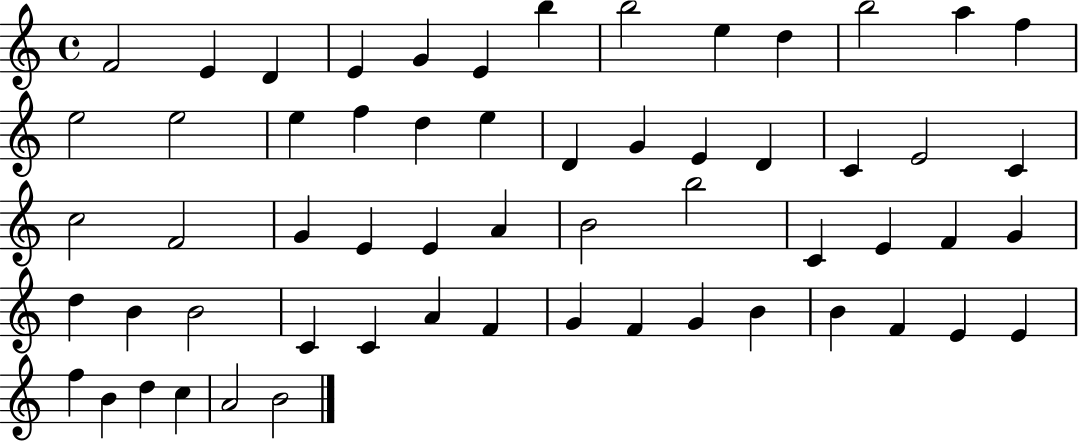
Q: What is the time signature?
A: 4/4